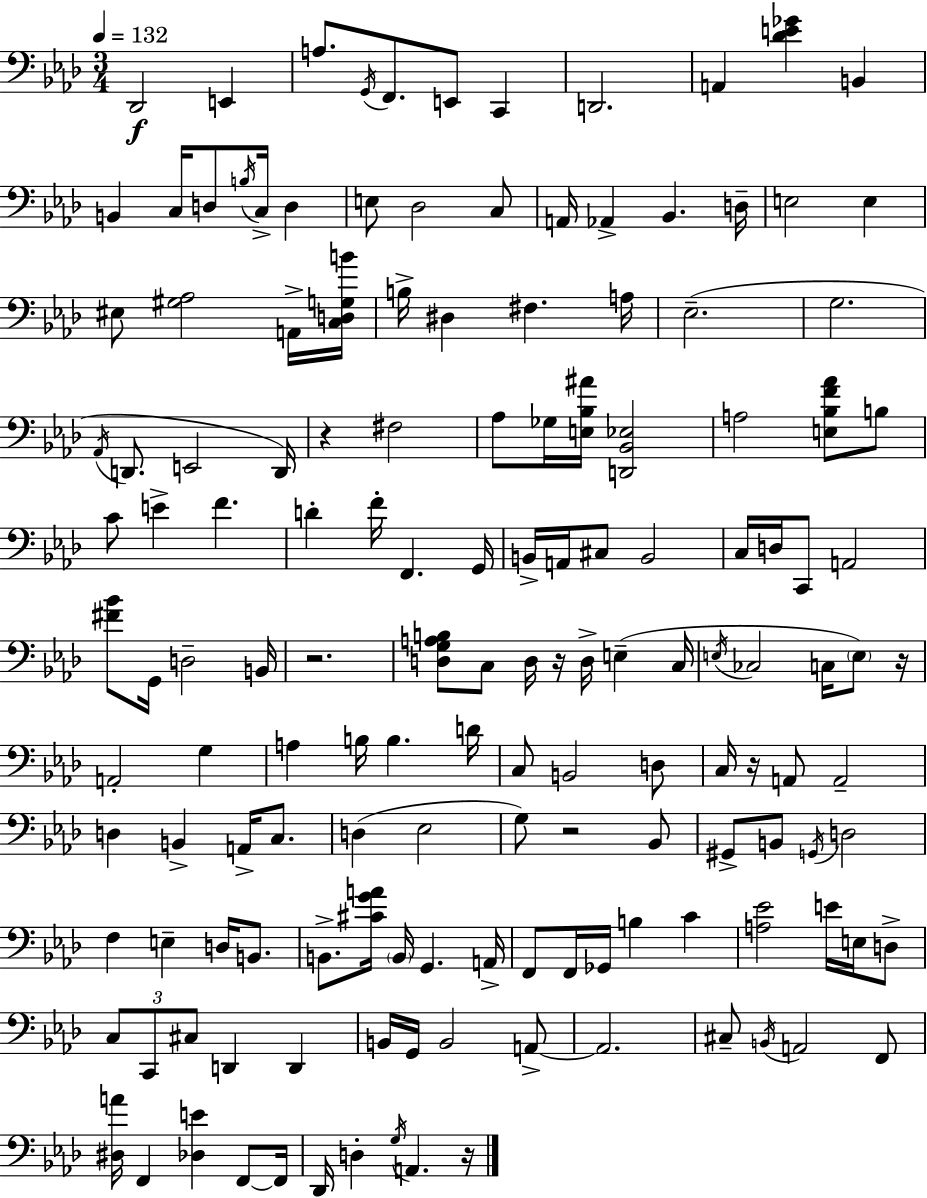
{
  \clef bass
  \numericTimeSignature
  \time 3/4
  \key aes \major
  \tempo 4 = 132
  des,2\f e,4 | a8. \acciaccatura { g,16 } f,8. e,8 c,4 | d,2. | a,4 <des' e' ges'>4 b,4 | \break b,4 c16 d8 \acciaccatura { b16 } c16-> d4 | e8 des2 c8 | a,16 aes,4-> bes,4. d16-- | e2 e4 | \break eis8 <gis aes>2 a,16-> <c d g b'>16 | b16-> dis4 fis4. a16 | ees2.--( | g2. | \break \acciaccatura { aes,16 } d,8. e,2 d,16) | r4 fis2 | aes8 ges16 <e bes ais'>16 <d, bes, ees>2 | a2 <e bes f' aes'>8 b8 | \break c'8 e'4-> f'4. | d'4-. f'16-. f,4. g,16 | b,16-> a,16 cis8 b,2 | c16 d16 c,8 a,2 | \break <fis' bes'>8 g,16 d2-- b,16 | r2. | <d g a b>8 c8 d16 r16 d16-> e4--( c16 | \acciaccatura { e16 } ces2 c16 \parenthesize e8) r16 | \break a,2-. g4 | a4 b16 b4. d'16 | c8 b,2 d8 | c16 r16 a,8 a,2-- | \break d4 b,4-> a,16-> c8. | d4( ees2 | g8) r2 bes,8 | gis,8-> b,8 \acciaccatura { g,16 } d2 | \break f4 e4-- d16 b,8. | b,8.-> <cis' g' a'>16 \parenthesize b,16 g,4. a,16-> | f,8 f,16 ges,16 b4 c'4 | <a ees'>2 e'16 e16 d8-> | \break \tuplet 3/2 { c8 c,8 cis8 } d,4 d,4 | b,16 g,16 b,2 a,8->~ | a,2. | cis8-- \acciaccatura { b,16 } a,2 f,8 | \break <dis a'>16 f,4 <des e'>4 f,8~ f,16 | des,16 d4-. \acciaccatura { g16 } a,4. r16 | \bar "|."
}